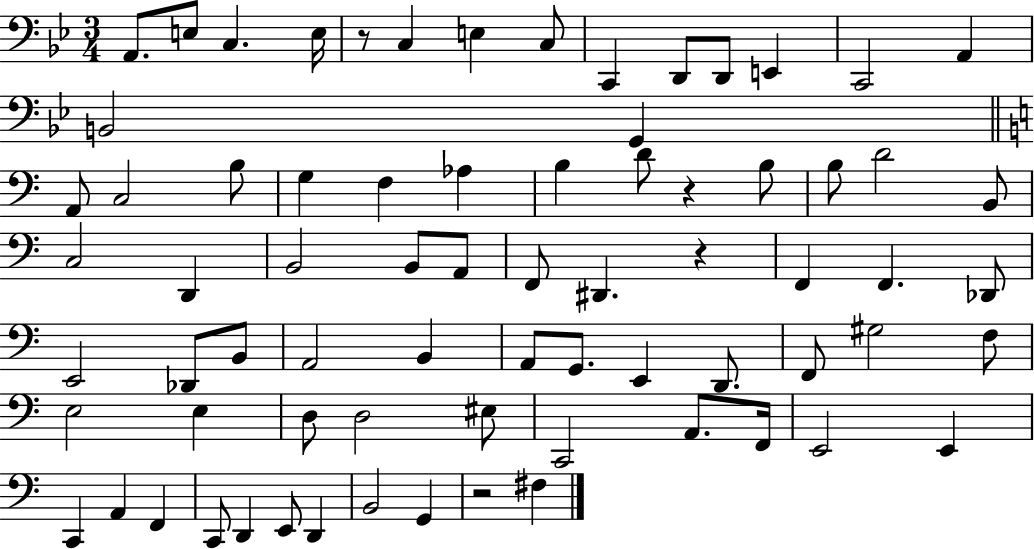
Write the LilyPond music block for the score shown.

{
  \clef bass
  \numericTimeSignature
  \time 3/4
  \key bes \major
  a,8. e8 c4. e16 | r8 c4 e4 c8 | c,4 d,8 d,8 e,4 | c,2 a,4 | \break b,2 g,4 | \bar "||" \break \key c \major a,8 c2 b8 | g4 f4 aes4 | b4 d'8 r4 b8 | b8 d'2 b,8 | \break c2 d,4 | b,2 b,8 a,8 | f,8 dis,4. r4 | f,4 f,4. des,8 | \break e,2 des,8 b,8 | a,2 b,4 | a,8 g,8. e,4 d,8. | f,8 gis2 f8 | \break e2 e4 | d8 d2 eis8 | c,2 a,8. f,16 | e,2 e,4 | \break c,4 a,4 f,4 | c,8 d,4 e,8 d,4 | b,2 g,4 | r2 fis4 | \break \bar "|."
}